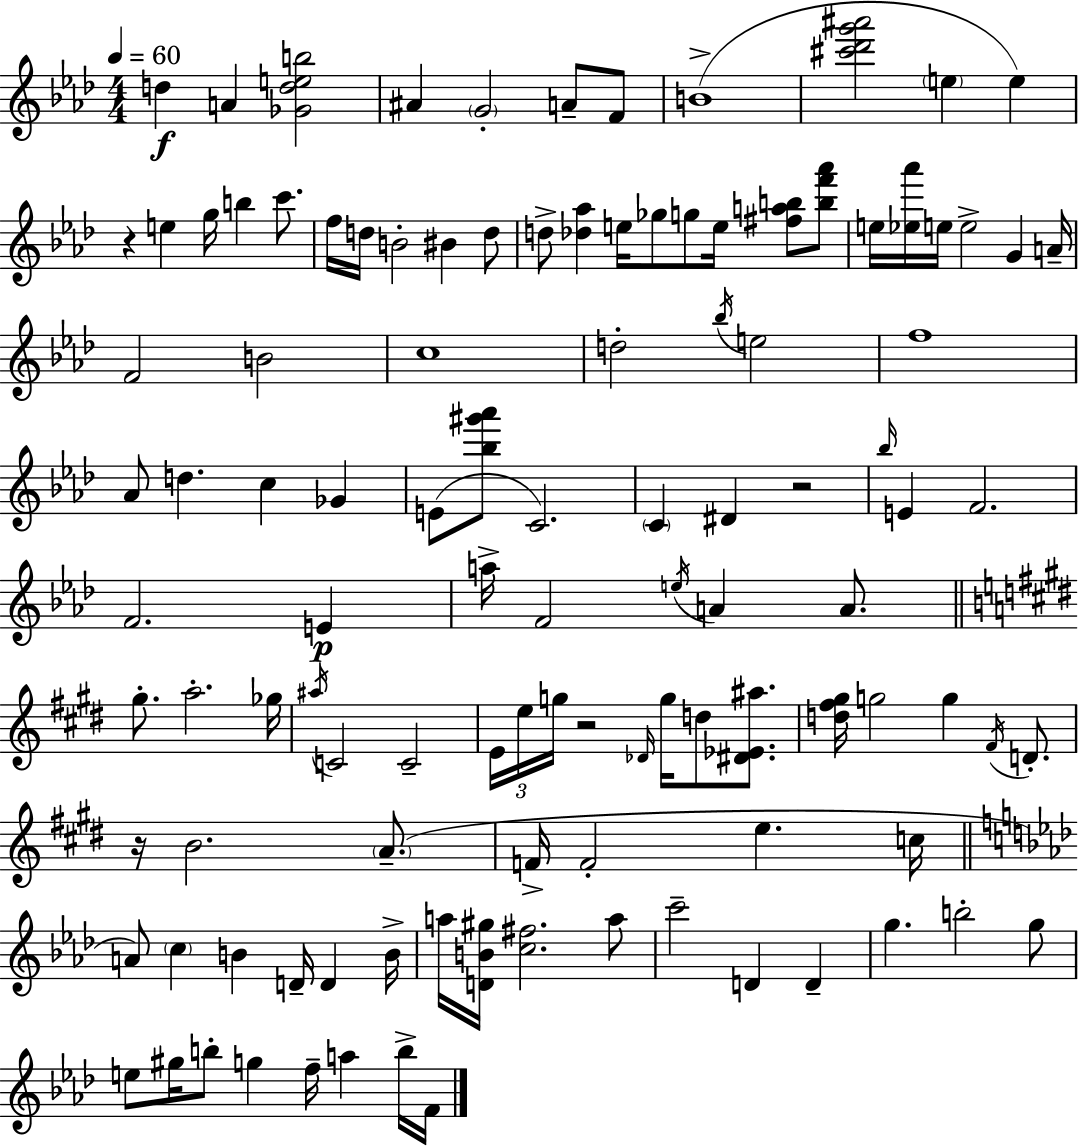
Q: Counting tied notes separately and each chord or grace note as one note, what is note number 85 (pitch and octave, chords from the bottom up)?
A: A4